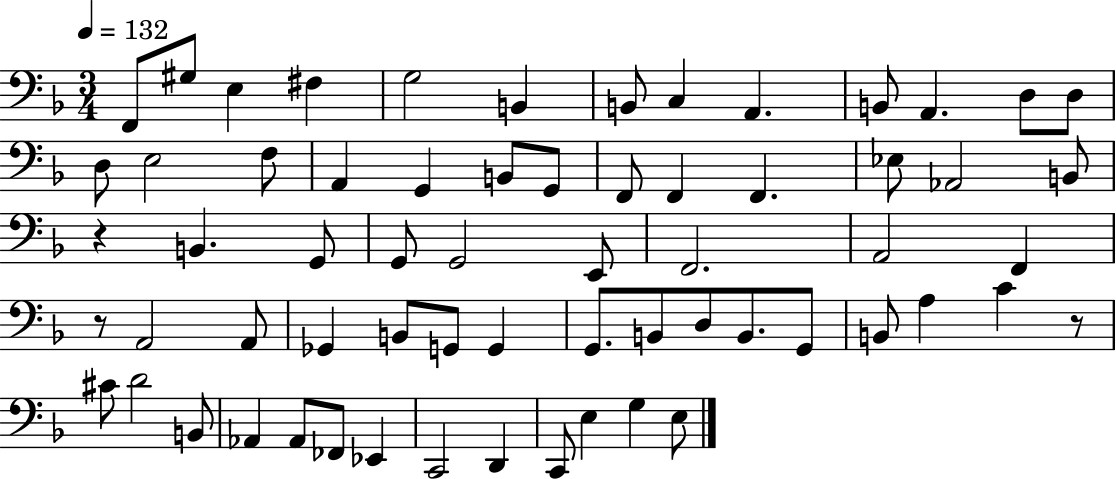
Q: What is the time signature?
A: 3/4